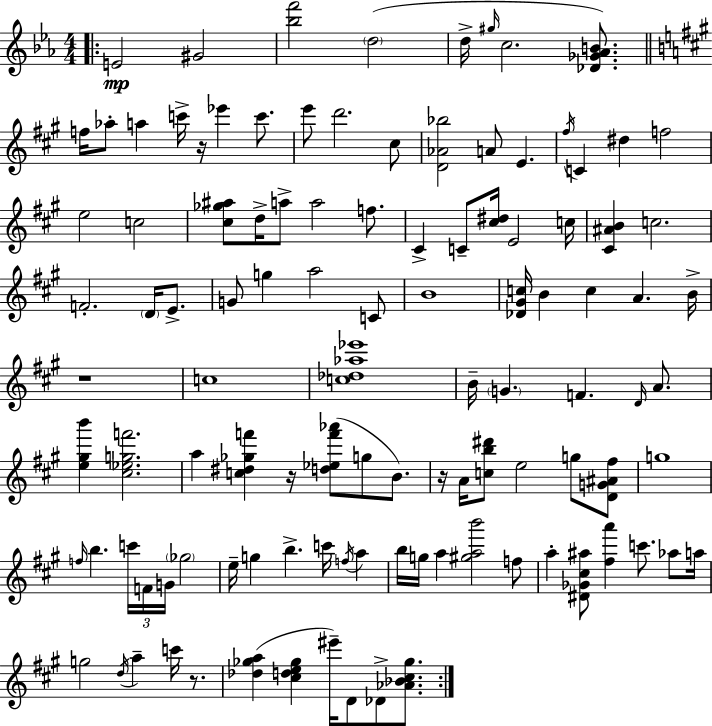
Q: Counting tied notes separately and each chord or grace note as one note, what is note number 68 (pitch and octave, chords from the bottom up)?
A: E5